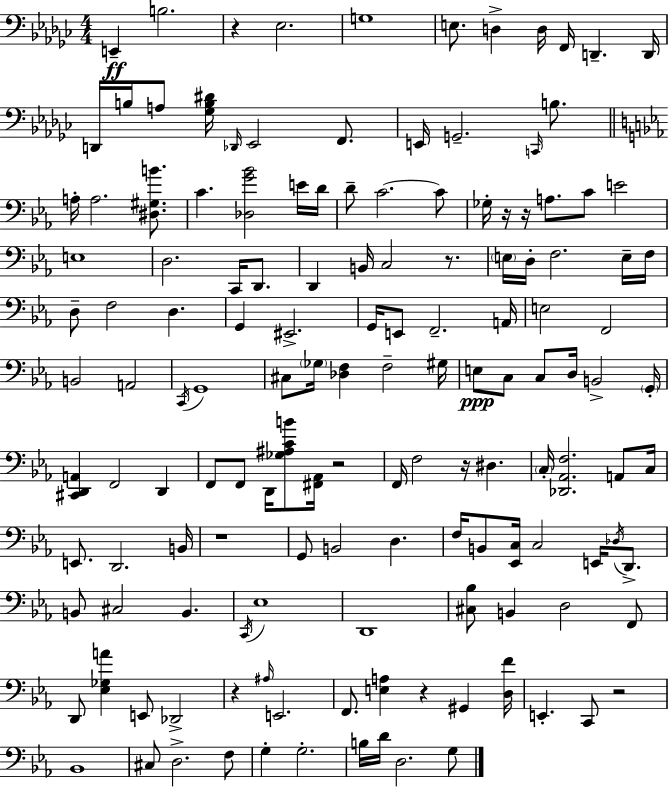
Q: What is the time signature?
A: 4/4